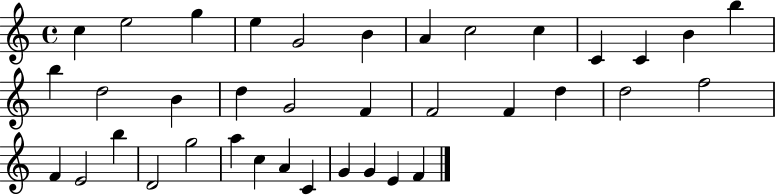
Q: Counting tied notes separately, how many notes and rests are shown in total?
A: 37